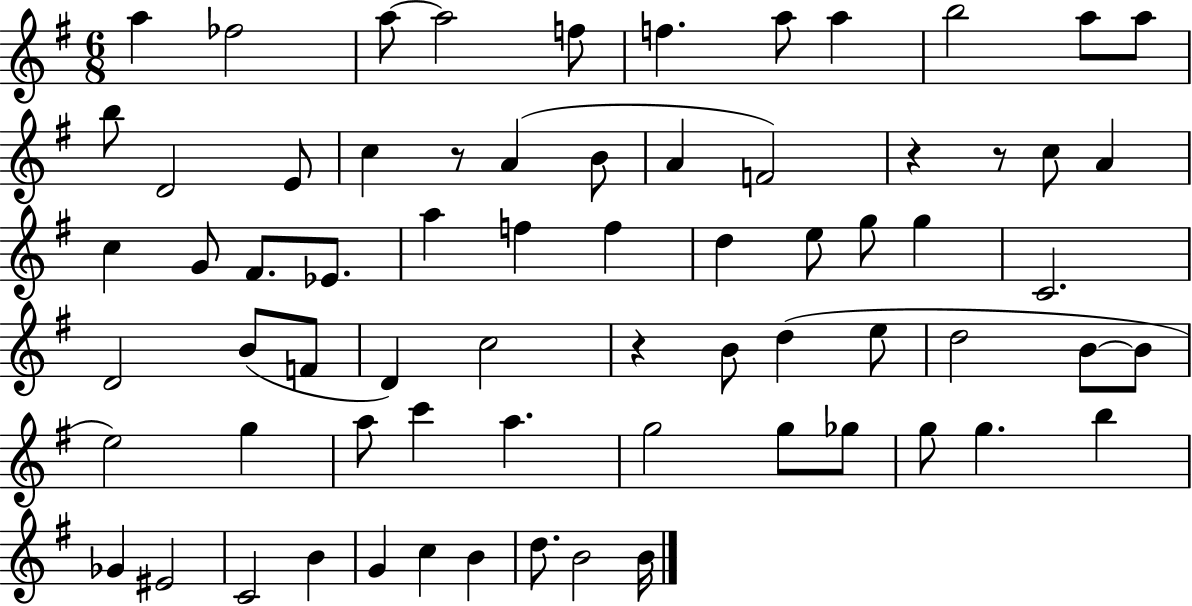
{
  \clef treble
  \numericTimeSignature
  \time 6/8
  \key g \major
  a''4 fes''2 | a''8~ a''2 f''8 | f''4. a''8 a''4 | b''2 a''8 a''8 | \break b''8 d'2 e'8 | c''4 r8 a'4( b'8 | a'4 f'2) | r4 r8 c''8 a'4 | \break c''4 g'8 fis'8. ees'8. | a''4 f''4 f''4 | d''4 e''8 g''8 g''4 | c'2. | \break d'2 b'8( f'8 | d'4) c''2 | r4 b'8 d''4( e''8 | d''2 b'8~ b'8 | \break e''2) g''4 | a''8 c'''4 a''4. | g''2 g''8 ges''8 | g''8 g''4. b''4 | \break ges'4 eis'2 | c'2 b'4 | g'4 c''4 b'4 | d''8. b'2 b'16 | \break \bar "|."
}